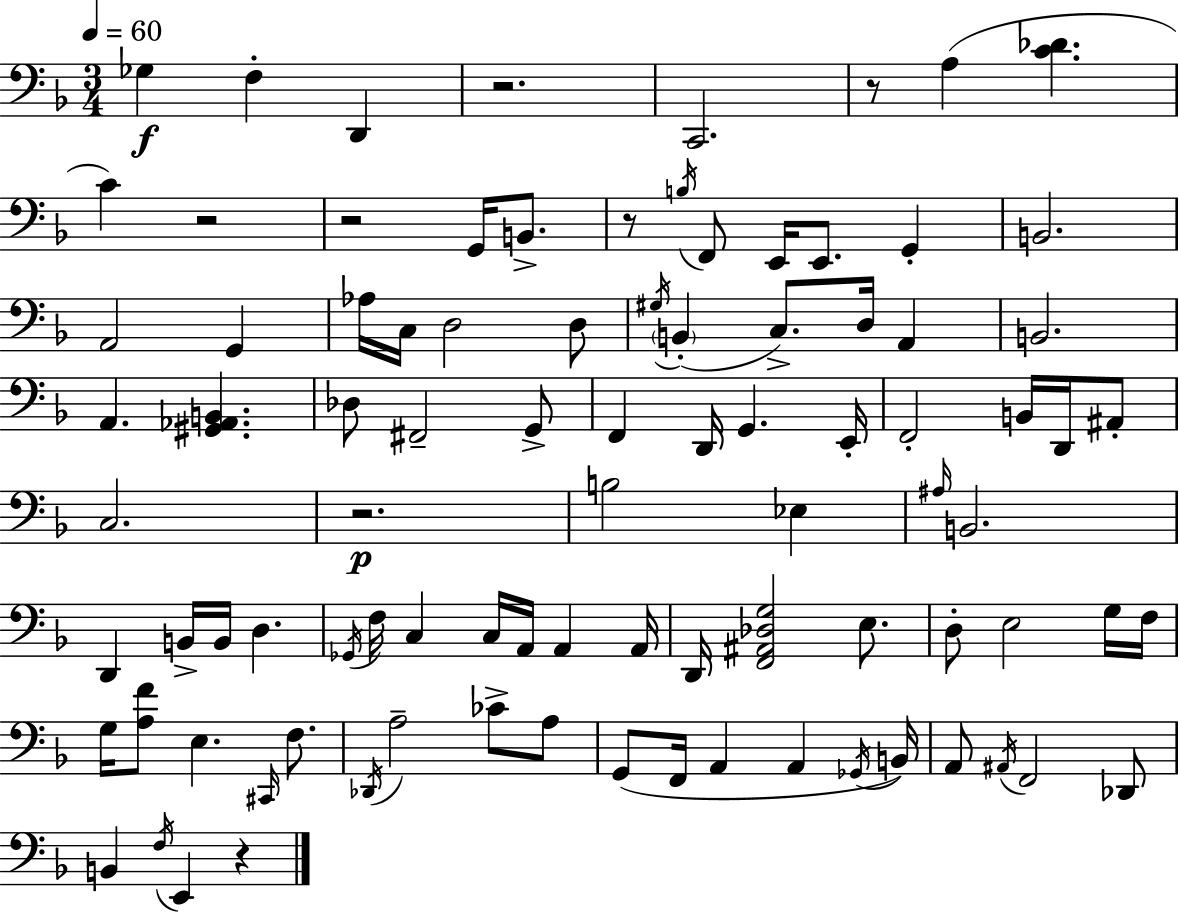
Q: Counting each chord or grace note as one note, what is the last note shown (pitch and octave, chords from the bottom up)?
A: E2